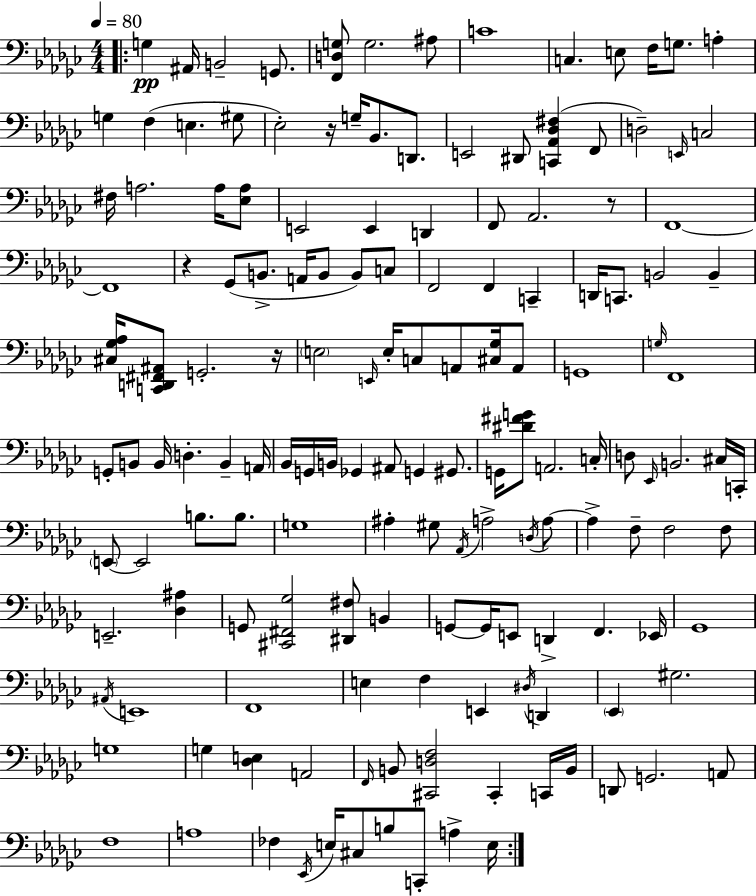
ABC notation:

X:1
T:
M:4/4
L:1/8
Q:1/4=80
K:Ebm clef=bass
|: !pp!=G,2 ^A,,/2 !tenuto!=B,,4 =G,,3/2 | [F,,=D,=G,] =G,6 ^A, | =C8 | =C,3 =E, F,/2 =G,3/2 .=A,2 |
=G,2 (F,2 =E,3 ^G, | .E,4) z/2 !tenuto!=G,/2 B,,3/2 =D,,3/2 | =E,,4 ^D,, ([=C,,A,,_D,^F,]2 =F,, | !tenuto!=D,4) {=E,,/2} =C,4 |
^F,/2 =A,6 =A,/2 [E,=A,] | =E,,4 =E,,2 =D,,2 | F,, A,,6 z | F,,8- |
F,,8 | z2 (G,, !accent!=B,,3/2 =A,,/2 =B,, =B,,) =C, | F,,4 F,,2 !tenuto!=C,,2 | =D,,/2 =C,,3/2 =B,,4 !tenuto!=B,,2 |
[^C,G,A,]/2 [=C,,=D,,^F,,^A,,] .=G,,6 z/2 | =E,4 {=E,,/2} .=E,/2 =C, =A,, [^C,G,]/2 =A,, | =G,,8 | {=G,/2} F,,8 |
.=G,, =B,, =B,,/2 .=D,3 !tenuto!=B,,2 =A,,/2 | B,,/2 =G,,/2 =B,,/2 _G,,2 ^A,, =G,,2 ^G,,3/2 | =G,,/2 [^D^F=G] =A,,6 .=C,/2 | =D, {E,,/2} =B,,6 ^C,/2 .=C,,/2 |
=E,,- =E,,4 =B,3/2 =B,3/2 | =G,8 | .^A,2 ^G, {/_A,,/2} !accent!=A,4 {/=D,/2} =A,- | !accent!=A,2 !tenuto!F, F,4 F, |
!tenuto!=E,,6 [D,^A,]2 | =G,, [^C,,^F,,_G,]4 [^D,,^F,] =B,,2 | =G,,- =G,,/2 =E,, !accent!=D,,2 F,,3 _E,,/2 | G,,8 |
{/^A,,/2} =E,,8 | F,,8 | =E,2 F,2 =E,,2 {/^D,/2} =D,,2 | E,,2 ^G,6 |
=G,8 | =G,2 [D,=E,]2 =A,,4 | {F,,/2} =B,, [^C,,=D,F,]4 .^C,,2 =C,,/2 =B,,/2 | =D,, =G,,6 =A,, |
F,8 | =A,8 | _F,2 {/E,,/2} =E,/2 ^C, =B, .=C,, !accent!=A,2 =E,/2 :|